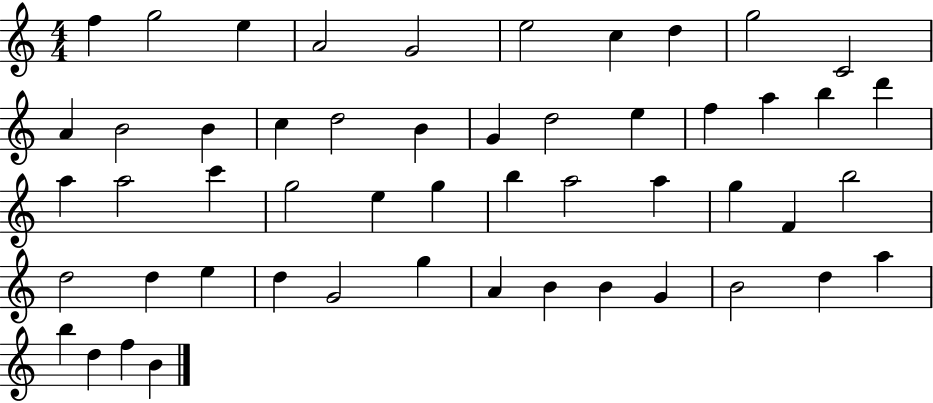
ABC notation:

X:1
T:
M:4/4
L:1/8
K:C
f2 g4 e2 | A4 G4 | e4 c2 d2 | g4 C4 |
A2 B4 B2 | c2 d4 B2 | G2 d4 e2 | f2 a2 b2 d'2 |
a2 a4 c'2 | g4 e2 g2 | b2 a4 a2 | g2 F2 b4 |
d4 d2 e2 | d2 G4 g2 | A2 B2 B2 G2 | B4 d2 a2 |
b2 d2 f2 B2 |]